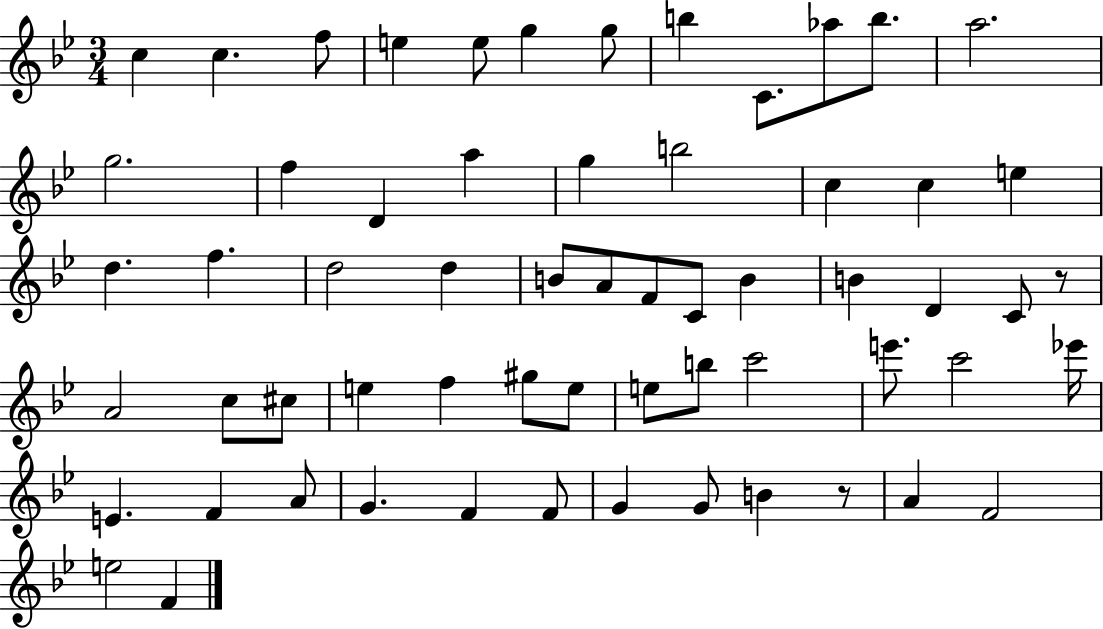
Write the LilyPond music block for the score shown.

{
  \clef treble
  \numericTimeSignature
  \time 3/4
  \key bes \major
  c''4 c''4. f''8 | e''4 e''8 g''4 g''8 | b''4 c'8. aes''8 b''8. | a''2. | \break g''2. | f''4 d'4 a''4 | g''4 b''2 | c''4 c''4 e''4 | \break d''4. f''4. | d''2 d''4 | b'8 a'8 f'8 c'8 b'4 | b'4 d'4 c'8 r8 | \break a'2 c''8 cis''8 | e''4 f''4 gis''8 e''8 | e''8 b''8 c'''2 | e'''8. c'''2 ees'''16 | \break e'4. f'4 a'8 | g'4. f'4 f'8 | g'4 g'8 b'4 r8 | a'4 f'2 | \break e''2 f'4 | \bar "|."
}